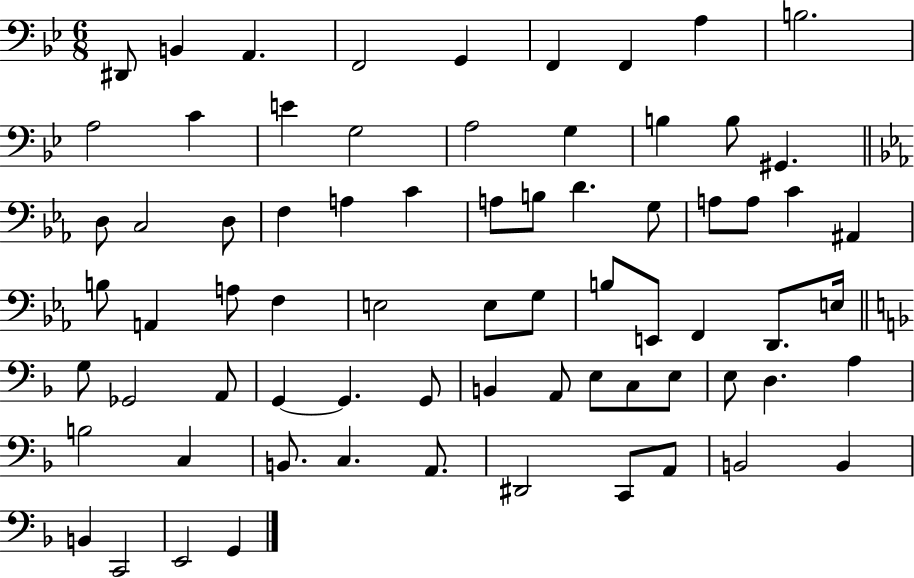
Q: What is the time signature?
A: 6/8